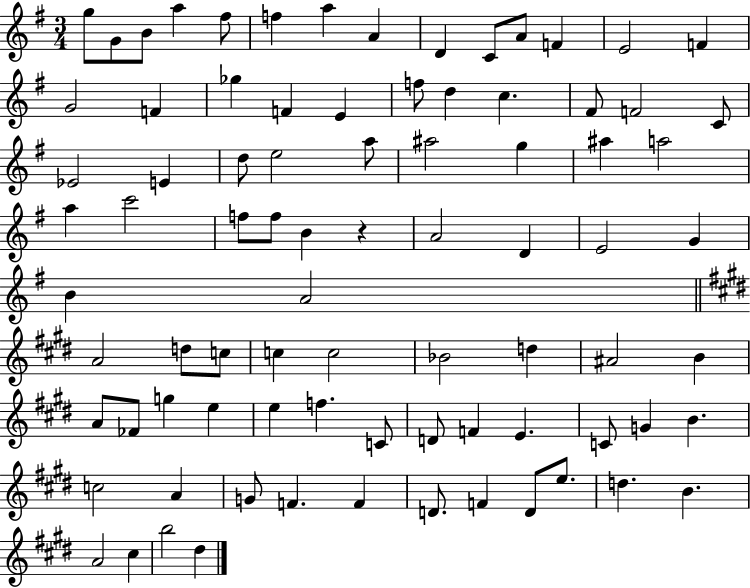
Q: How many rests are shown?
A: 1